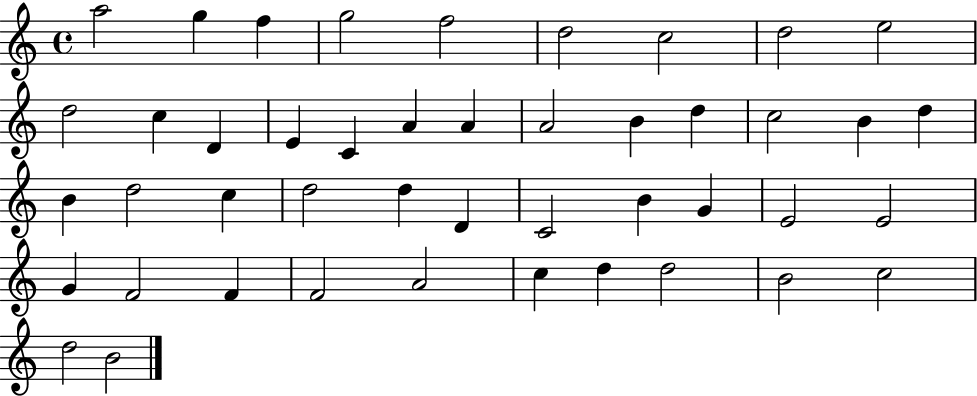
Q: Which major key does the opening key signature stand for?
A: C major